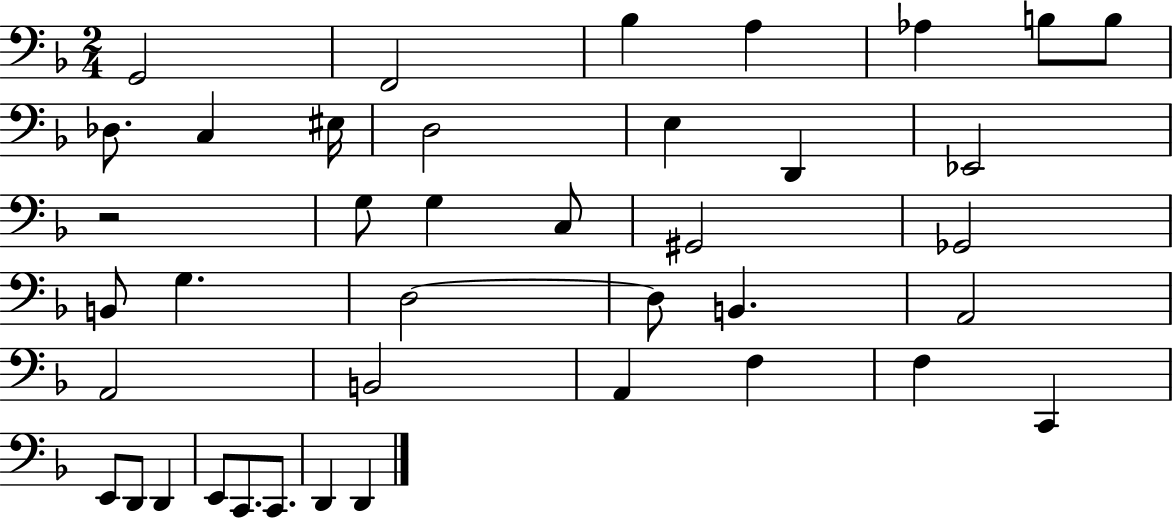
{
  \clef bass
  \numericTimeSignature
  \time 2/4
  \key f \major
  g,2 | f,2 | bes4 a4 | aes4 b8 b8 | \break des8. c4 eis16 | d2 | e4 d,4 | ees,2 | \break r2 | g8 g4 c8 | gis,2 | ges,2 | \break b,8 g4. | d2~ | d8 b,4. | a,2 | \break a,2 | b,2 | a,4 f4 | f4 c,4 | \break e,8 d,8 d,4 | e,8 c,8. c,8. | d,4 d,4 | \bar "|."
}